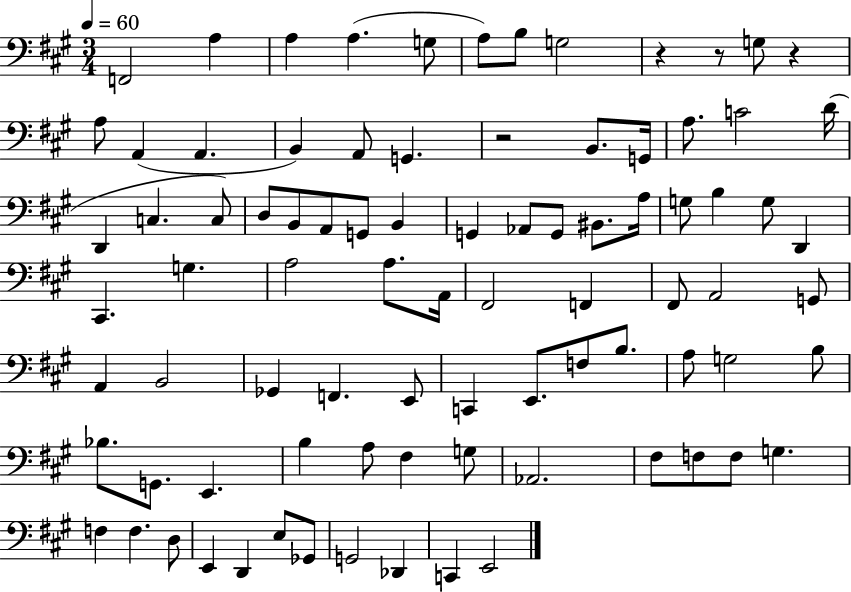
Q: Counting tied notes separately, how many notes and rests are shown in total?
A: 86